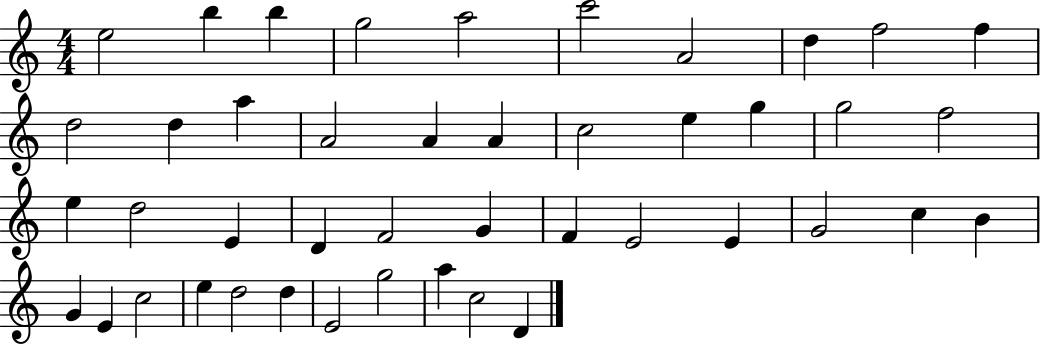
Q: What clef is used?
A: treble